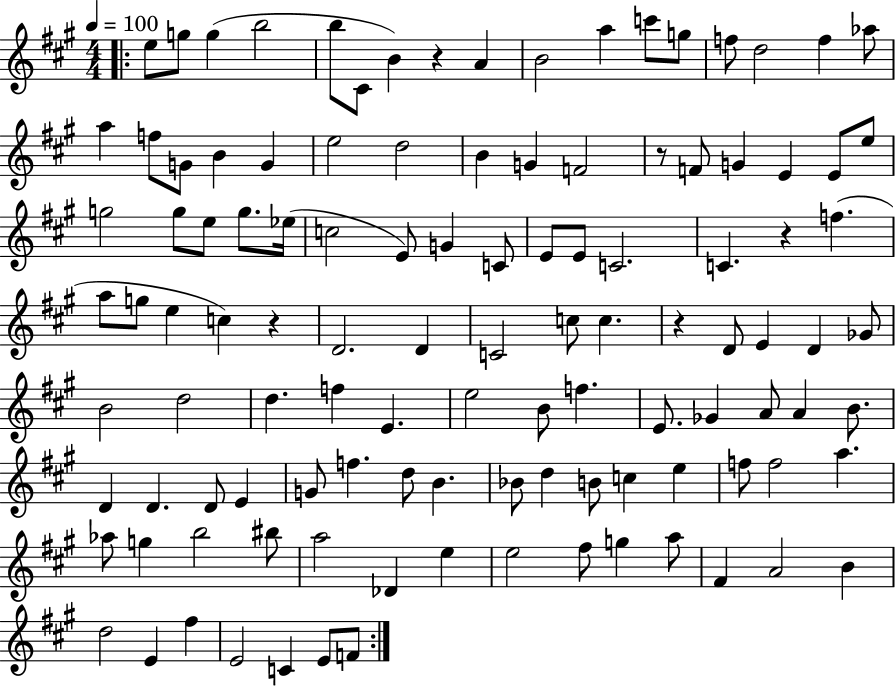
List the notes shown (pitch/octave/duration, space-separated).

E5/e G5/e G5/q B5/h B5/e C#4/e B4/q R/q A4/q B4/h A5/q C6/e G5/e F5/e D5/h F5/q Ab5/e A5/q F5/e G4/e B4/q G4/q E5/h D5/h B4/q G4/q F4/h R/e F4/e G4/q E4/q E4/e E5/e G5/h G5/e E5/e G5/e. Eb5/s C5/h E4/e G4/q C4/e E4/e E4/e C4/h. C4/q. R/q F5/q. A5/e G5/e E5/q C5/q R/q D4/h. D4/q C4/h C5/e C5/q. R/q D4/e E4/q D4/q Gb4/e B4/h D5/h D5/q. F5/q E4/q. E5/h B4/e F5/q. E4/e. Gb4/q A4/e A4/q B4/e. D4/q D4/q. D4/e E4/q G4/e F5/q. D5/e B4/q. Bb4/e D5/q B4/e C5/q E5/q F5/e F5/h A5/q. Ab5/e G5/q B5/h B#5/e A5/h Db4/q E5/q E5/h F#5/e G5/q A5/e F#4/q A4/h B4/q D5/h E4/q F#5/q E4/h C4/q E4/e F4/e